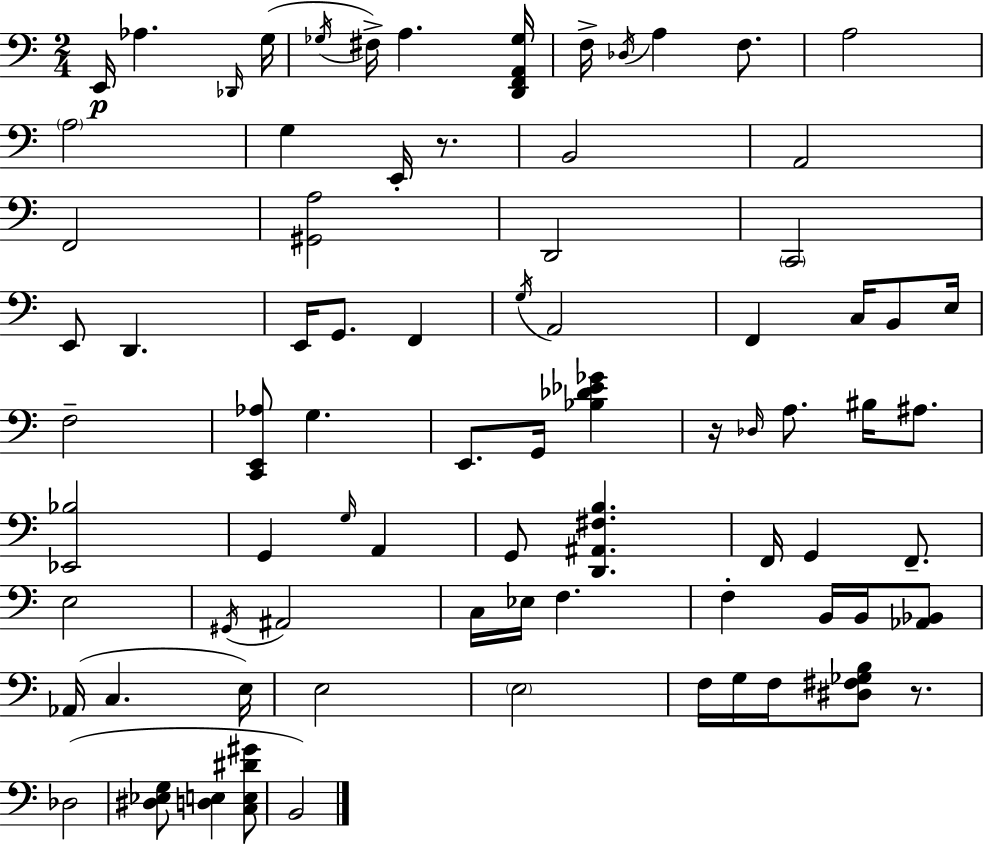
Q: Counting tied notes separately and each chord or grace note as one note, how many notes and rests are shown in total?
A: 79